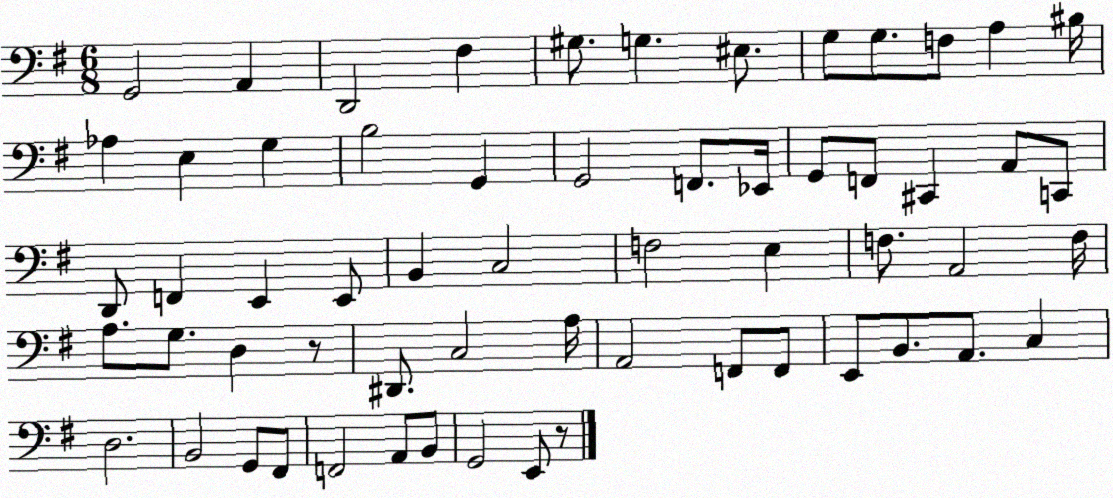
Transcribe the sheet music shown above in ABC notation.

X:1
T:
M:6/8
L:1/8
K:G clef=bass
G,,4 A,,2 | D,,4 F,2 | ^G,3/2 =G,3 ^E,3/2 | G, G,3/2 =F, A,2 ^B,/2 |
_A,2 E,2 G,2 | B,4 G,,2 | G,,4 =F,,3/2 _E,,/2 | G,, =F,, ^C,,2 A,, =C,, |
D,, =F,,2 E,,2 E,, | B,,2 C,4 | =F,4 E,2 | =F,3/2 A,,4 =F,/2 |
A,3/2 G,3/2 D,2 z | ^D,,3/2 C,4 A,/2 | A,,4 =F,, =F,, | E,, B,,3/2 A,,3/2 C,2 |
D,6 | B,,4 G,, F,, | =F,,4 A,, B,, | G,,4 E,, z |]